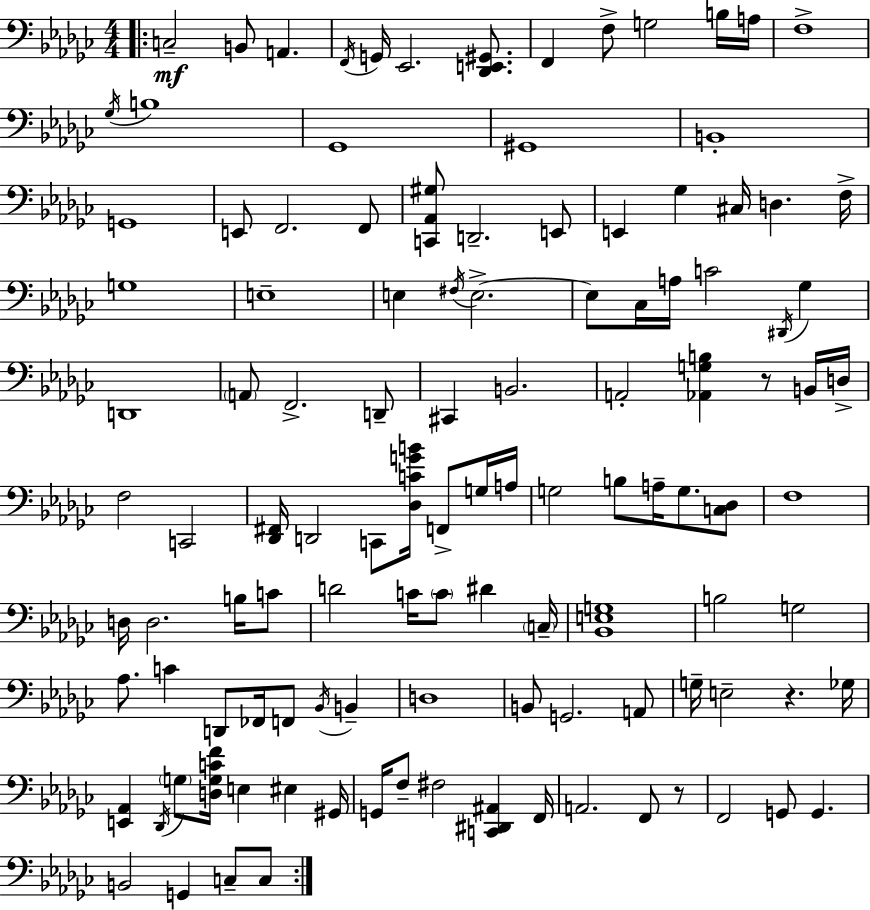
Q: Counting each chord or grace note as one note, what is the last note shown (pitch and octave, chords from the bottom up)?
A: C3